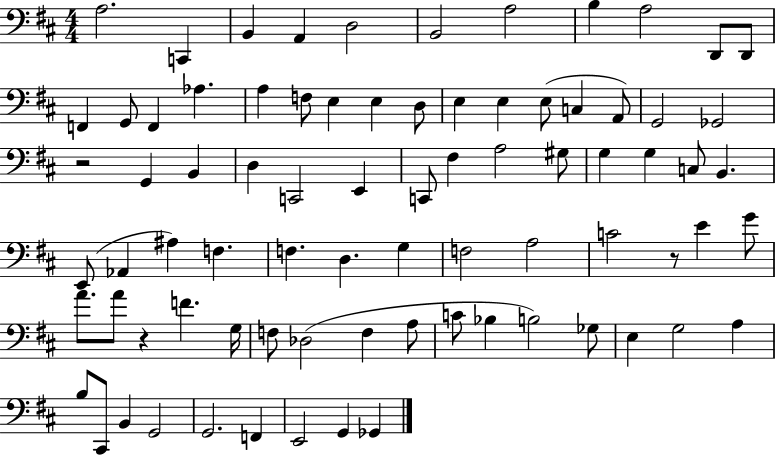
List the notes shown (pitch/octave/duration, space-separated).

A3/h. C2/q B2/q A2/q D3/h B2/h A3/h B3/q A3/h D2/e D2/e F2/q G2/e F2/q Ab3/q. A3/q F3/e E3/q E3/q D3/e E3/q E3/q E3/e C3/q A2/e G2/h Gb2/h R/h G2/q B2/q D3/q C2/h E2/q C2/e F#3/q A3/h G#3/e G3/q G3/q C3/e B2/q. E2/e Ab2/q A#3/q F3/q. F3/q. D3/q. G3/q F3/h A3/h C4/h R/e E4/q G4/e A4/e. A4/e R/q F4/q. G3/s F3/e Db3/h F3/q A3/e C4/e Bb3/q B3/h Gb3/e E3/q G3/h A3/q B3/e C#2/e B2/q G2/h G2/h. F2/q E2/h G2/q Gb2/q